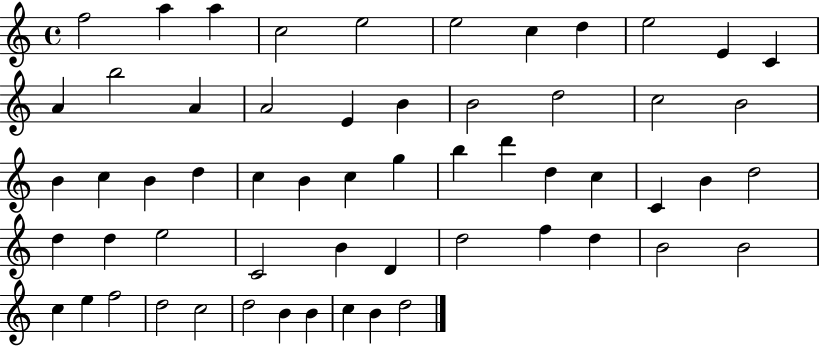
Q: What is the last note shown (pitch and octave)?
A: D5